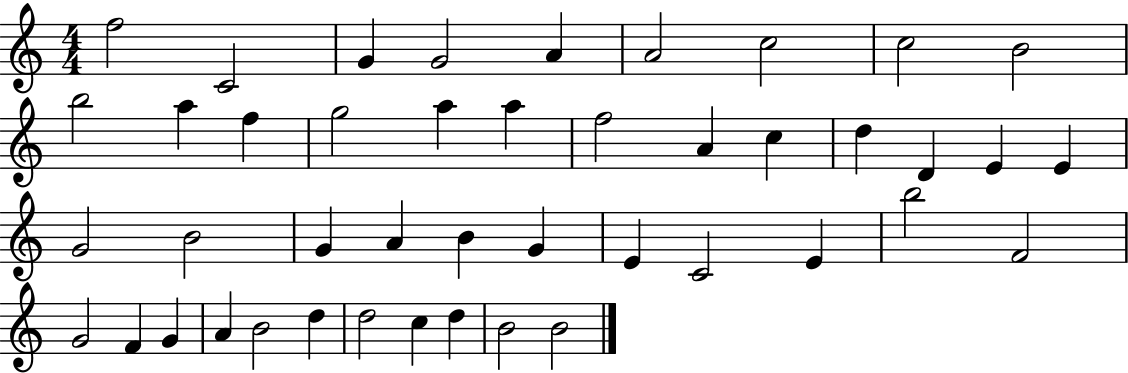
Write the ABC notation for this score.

X:1
T:
M:4/4
L:1/8
K:C
f4 C4 | G2 G4 A2 | A4 c4 | c4 B4 |
b4 a2 f2 | g4 a2 a2 | f4 A2 c2 | d2 D2 E2 E2 |
G4 B4 | G2 A2 B2 G2 | E2 C4 E2 | b4 F4 |
G4 F2 G2 | A2 B4 d2 | d4 c2 d2 | B4 B4 |]